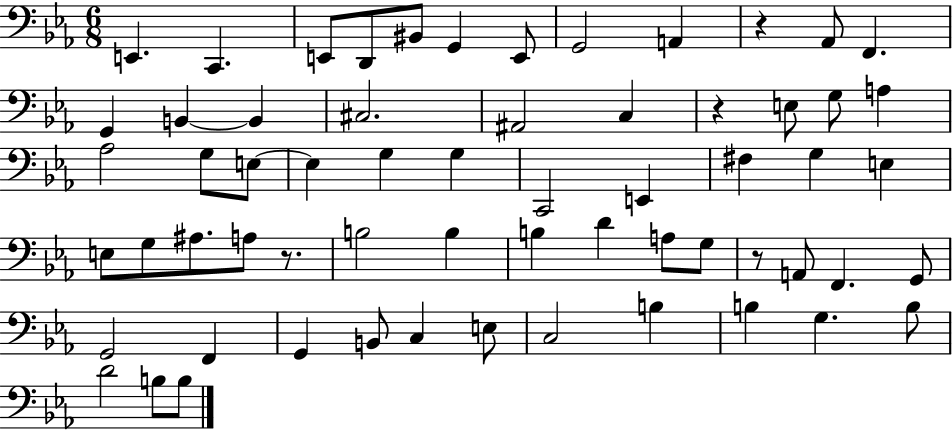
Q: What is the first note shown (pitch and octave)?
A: E2